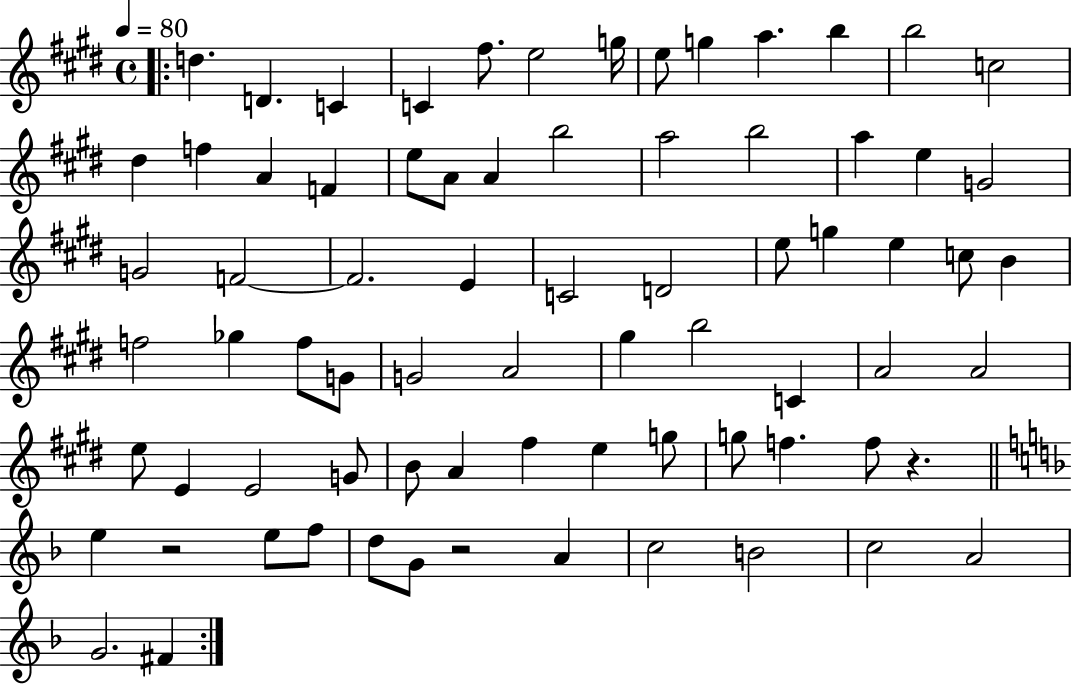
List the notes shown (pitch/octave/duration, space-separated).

D5/q. D4/q. C4/q C4/q F#5/e. E5/h G5/s E5/e G5/q A5/q. B5/q B5/h C5/h D#5/q F5/q A4/q F4/q E5/e A4/e A4/q B5/h A5/h B5/h A5/q E5/q G4/h G4/h F4/h F4/h. E4/q C4/h D4/h E5/e G5/q E5/q C5/e B4/q F5/h Gb5/q F5/e G4/e G4/h A4/h G#5/q B5/h C4/q A4/h A4/h E5/e E4/q E4/h G4/e B4/e A4/q F#5/q E5/q G5/e G5/e F5/q. F5/e R/q. E5/q R/h E5/e F5/e D5/e G4/e R/h A4/q C5/h B4/h C5/h A4/h G4/h. F#4/q